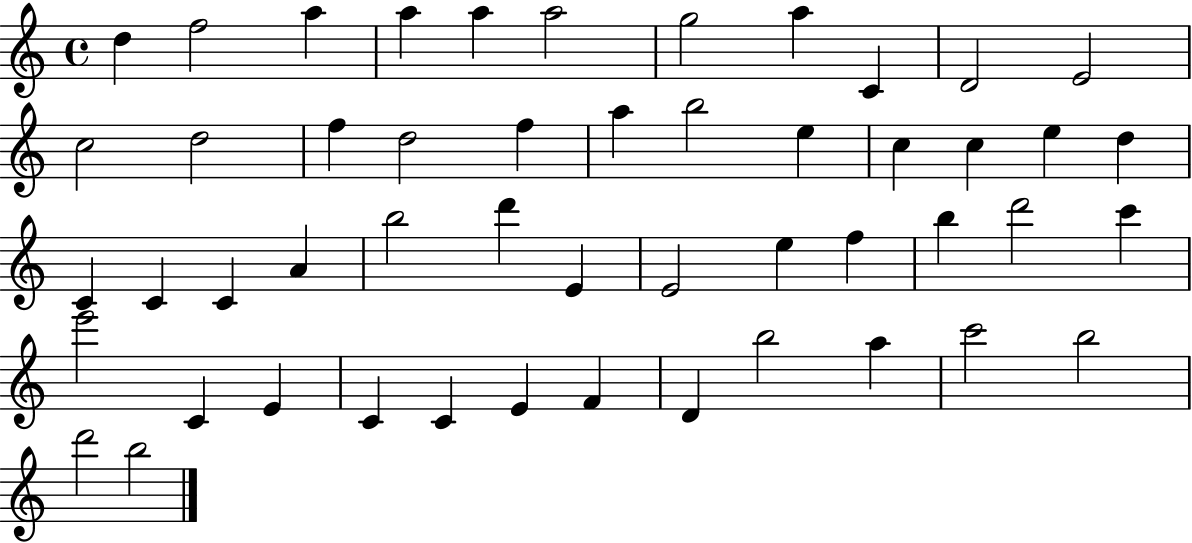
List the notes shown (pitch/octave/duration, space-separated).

D5/q F5/h A5/q A5/q A5/q A5/h G5/h A5/q C4/q D4/h E4/h C5/h D5/h F5/q D5/h F5/q A5/q B5/h E5/q C5/q C5/q E5/q D5/q C4/q C4/q C4/q A4/q B5/h D6/q E4/q E4/h E5/q F5/q B5/q D6/h C6/q E6/h C4/q E4/q C4/q C4/q E4/q F4/q D4/q B5/h A5/q C6/h B5/h D6/h B5/h